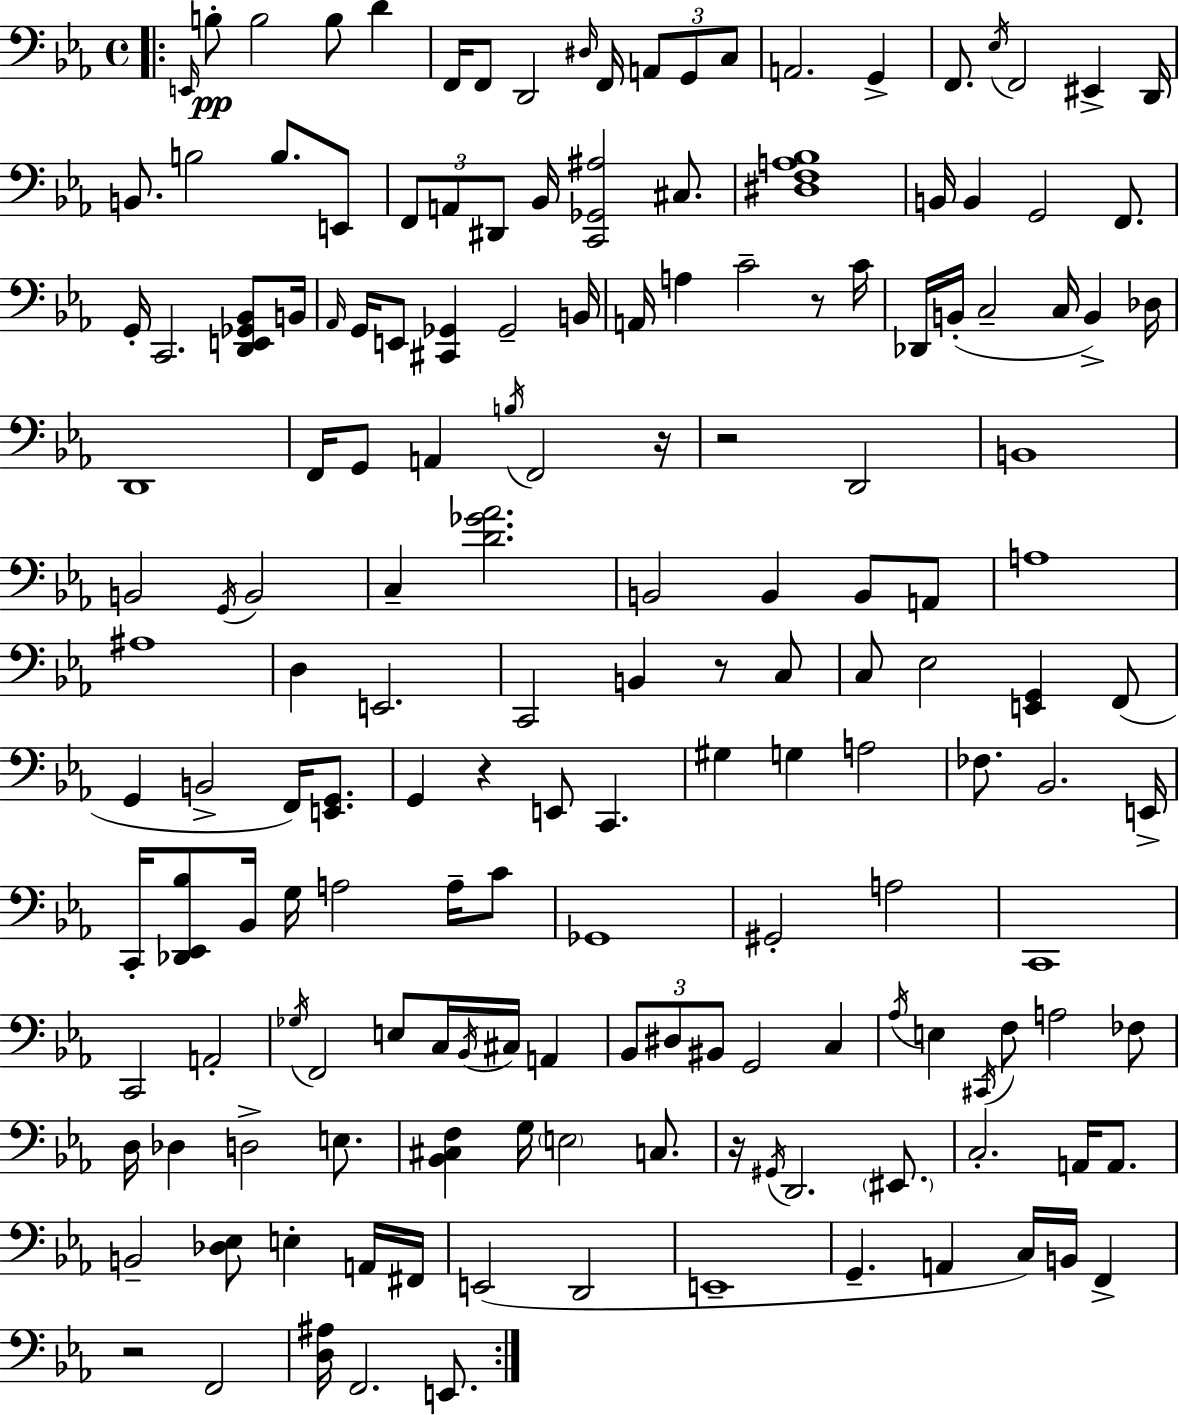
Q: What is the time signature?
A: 4/4